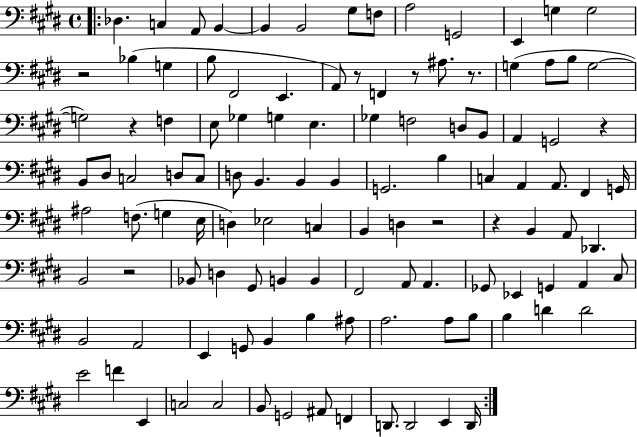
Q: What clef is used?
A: bass